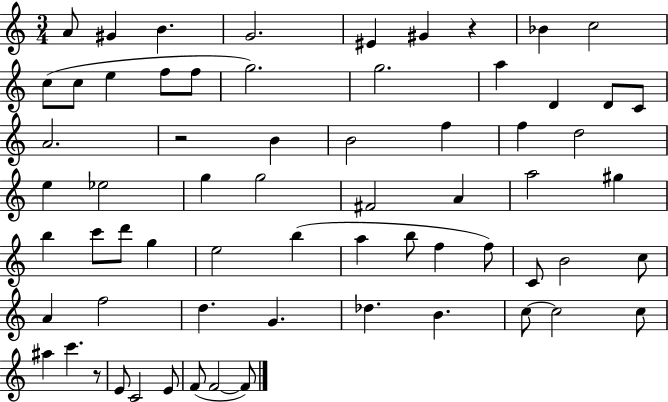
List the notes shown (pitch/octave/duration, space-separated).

A4/e G#4/q B4/q. G4/h. E#4/q G#4/q R/q Bb4/q C5/h C5/e C5/e E5/q F5/e F5/e G5/h. G5/h. A5/q D4/q D4/e C4/e A4/h. R/h B4/q B4/h F5/q F5/q D5/h E5/q Eb5/h G5/q G5/h F#4/h A4/q A5/h G#5/q B5/q C6/e D6/e G5/q E5/h B5/q A5/q B5/e F5/q F5/e C4/e B4/h C5/e A4/q F5/h D5/q. G4/q. Db5/q. B4/q. C5/e C5/h C5/e A#5/q C6/q. R/e E4/e C4/h E4/e F4/e F4/h F4/e